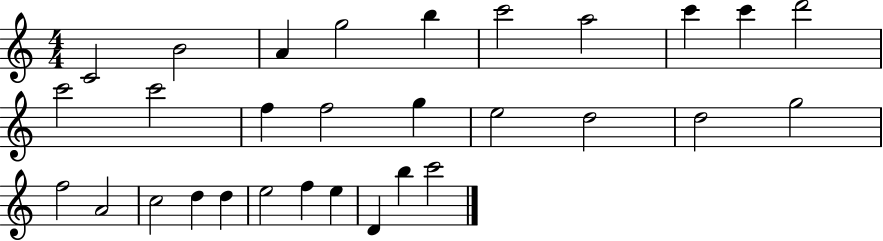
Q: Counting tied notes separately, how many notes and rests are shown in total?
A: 30